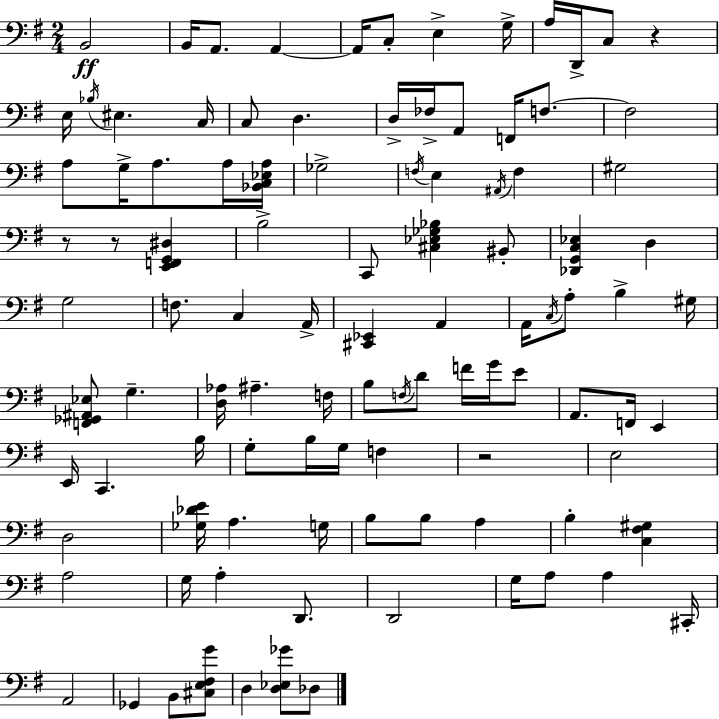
{
  \clef bass
  \numericTimeSignature
  \time 2/4
  \key g \major
  b,2\ff | b,16 a,8. a,4~ | a,16 c8-. e4-> g16-> | a16 d,16-> c8 r4 | \break e16 \acciaccatura { bes16 } eis4. c16 | c8 d4. | d16-> fes16-> a,8 f,16 f8.~ | f2 | \break a8 g16-> a8. a16 <bes, c ees a>16 | ges2-> | \acciaccatura { f16 } e4 \acciaccatura { ais,16 } f4 | gis2 | \break r8 r8 <e, f, g, dis>4 | b2-> | c,8 <cis ees ges bes>4 bis,8-. | <des, g, c ees>4 d4 | \break g2 | f8. c4 a,16-> | <cis, ees,>4 a,4 | a,16 \acciaccatura { c16 } a8-. b4-> gis16 | \break <f, ges, ais, ees>8 g4.-- | <d aes>16 ais4.-- f16 | b8 \acciaccatura { f16 } d'8 f'16 g'16 e'8 | a,8. f,16 e,4 | \break e,16 c,4. b16 | g8-. b16 g16 f4 | r2 | e2 | \break d2 | <ges des' e'>16 a4. g16 | b8 b8 a4 | b4-. <c fis gis>4 | \break a2 | g16 a4-. d,8. | d,2 | g16 a8 a4 cis,16-. | \break a,2 | ges,4 b,8 <cis e fis g'>8 | d4 <d ees ges'>8 des8 | \bar "|."
}